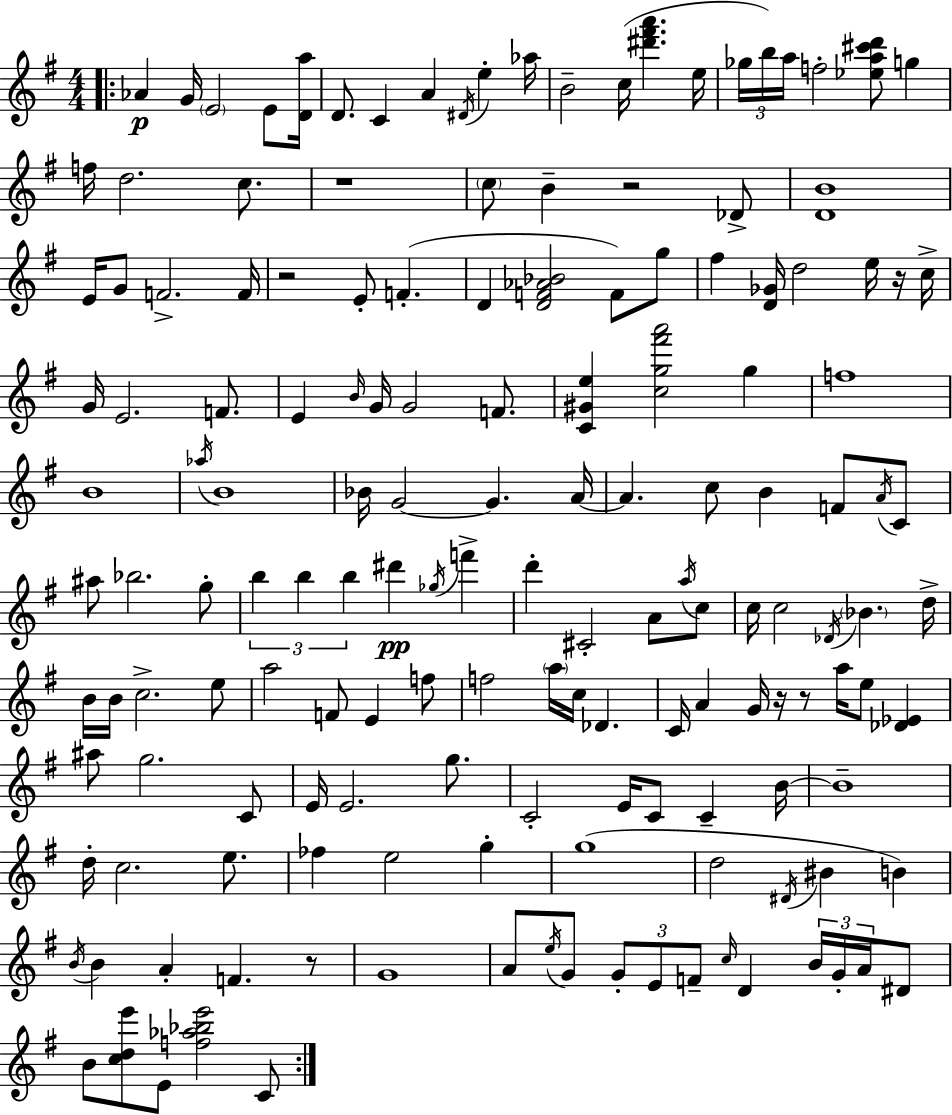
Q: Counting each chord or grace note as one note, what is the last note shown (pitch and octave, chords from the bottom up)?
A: C4